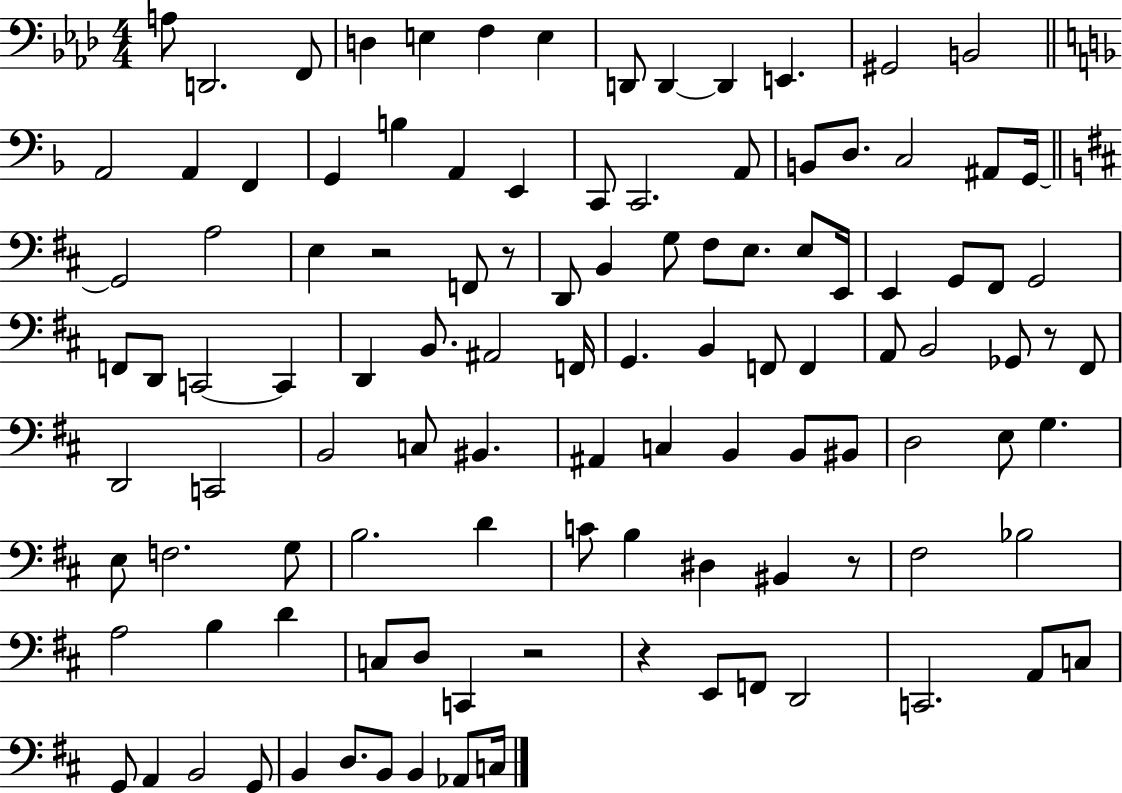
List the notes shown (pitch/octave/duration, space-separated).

A3/e D2/h. F2/e D3/q E3/q F3/q E3/q D2/e D2/q D2/q E2/q. G#2/h B2/h A2/h A2/q F2/q G2/q B3/q A2/q E2/q C2/e C2/h. A2/e B2/e D3/e. C3/h A#2/e G2/s G2/h A3/h E3/q R/h F2/e R/e D2/e B2/q G3/e F#3/e E3/e. E3/e E2/s E2/q G2/e F#2/e G2/h F2/e D2/e C2/h C2/q D2/q B2/e. A#2/h F2/s G2/q. B2/q F2/e F2/q A2/e B2/h Gb2/e R/e F#2/e D2/h C2/h B2/h C3/e B#2/q. A#2/q C3/q B2/q B2/e B#2/e D3/h E3/e G3/q. E3/e F3/h. G3/e B3/h. D4/q C4/e B3/q D#3/q B#2/q R/e F#3/h Bb3/h A3/h B3/q D4/q C3/e D3/e C2/q R/h R/q E2/e F2/e D2/h C2/h. A2/e C3/e G2/e A2/q B2/h G2/e B2/q D3/e. B2/e B2/q Ab2/e C3/s